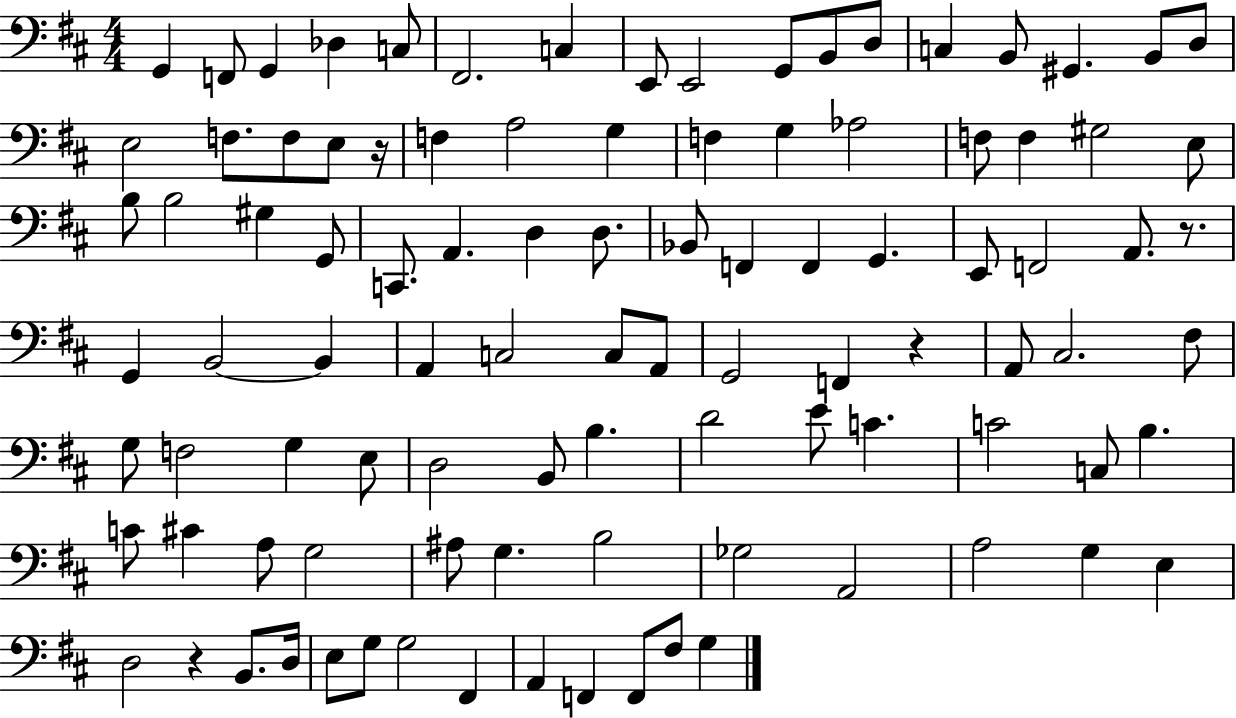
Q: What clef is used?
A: bass